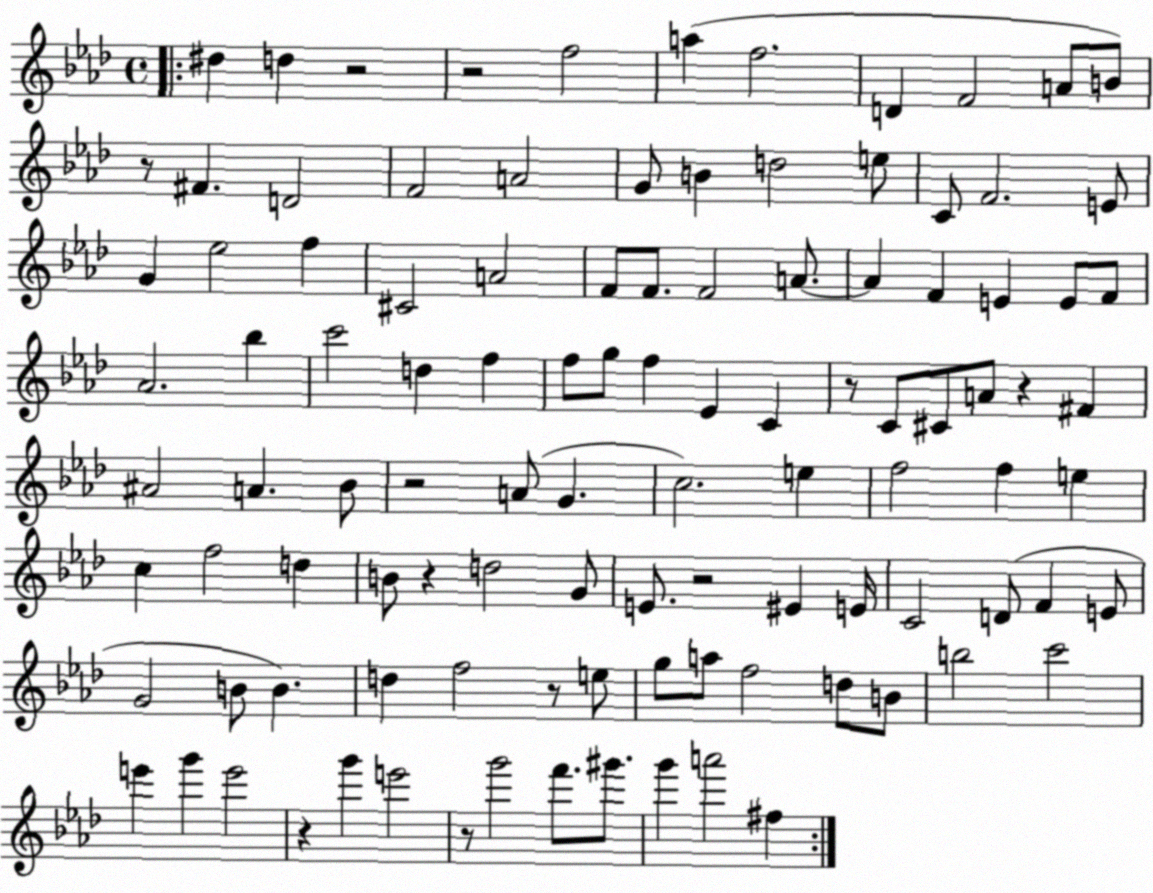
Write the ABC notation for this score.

X:1
T:
M:C
L:1/8
K:Ab
|: ^d2 =d2 z4 | z4 f4 | (=a2 f6 | =D2 F4 =A =B) |
z ^F3 =D4 | F4 =A4 | G =B2 =d4 =e | C F6 =E |
G2 e4 f2 | ^C4 =A4 | F F3/2 F4 =A3/2- | =A2 F2 =E2 =E F |
A6 b2 | c'4 =d2 f2 | f g f2 E2 C2 | z C ^C =A z2 ^F2 |
^A4 =A3 B | z4 (=A G3 | c6) =e2 | f4 f2 =e2 |
c2 f4 =d2 | =B z2 =d4 G | =E3/2 z4 ^E2 =E/2 | C4 (=D F2 =E |
G4 =B =B3) | =d2 f4 z =e | g =a f4 =d =B | =b4 c'4 |
=e'2 g'2 =e'4 | z2 g'2 =e'4 | z g'4 f'3/2 ^g'3/2 | g'2 =a'4 ^f2 :|